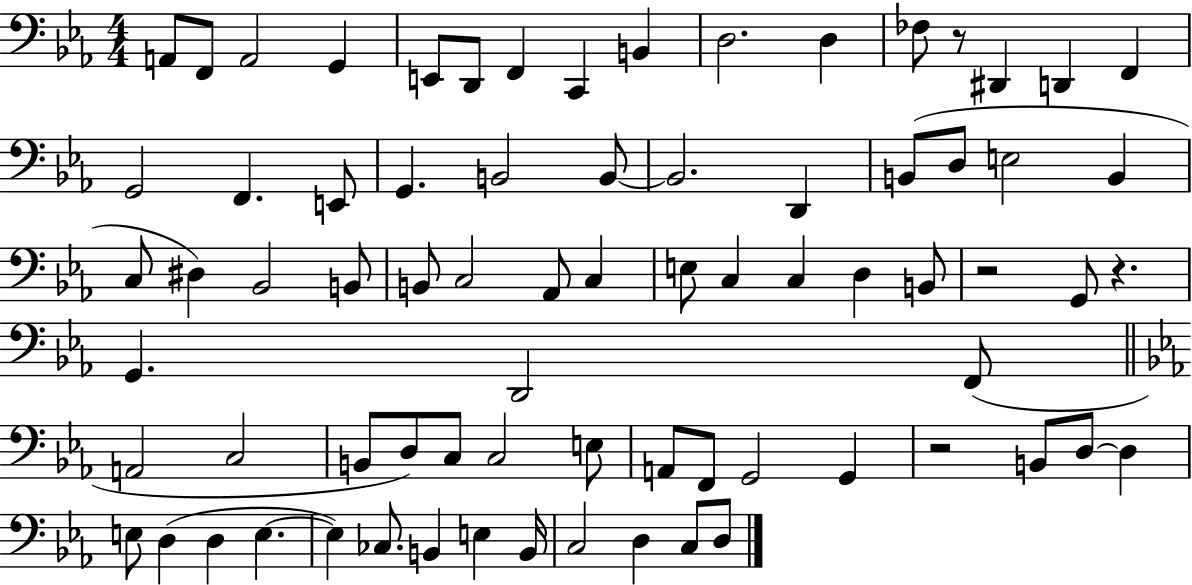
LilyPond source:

{
  \clef bass
  \numericTimeSignature
  \time 4/4
  \key ees \major
  a,8 f,8 a,2 g,4 | e,8 d,8 f,4 c,4 b,4 | d2. d4 | fes8 r8 dis,4 d,4 f,4 | \break g,2 f,4. e,8 | g,4. b,2 b,8~ | b,2. d,4 | b,8( d8 e2 b,4 | \break c8 dis4) bes,2 b,8 | b,8 c2 aes,8 c4 | e8 c4 c4 d4 b,8 | r2 g,8 r4. | \break g,4. d,2 f,8( | \bar "||" \break \key ees \major a,2 c2 | b,8 d8) c8 c2 e8 | a,8 f,8 g,2 g,4 | r2 b,8 d8~ d4 | \break e8 d4( d4 e4.~ | e4) ces8. b,4 e4 b,16 | c2 d4 c8 d8 | \bar "|."
}